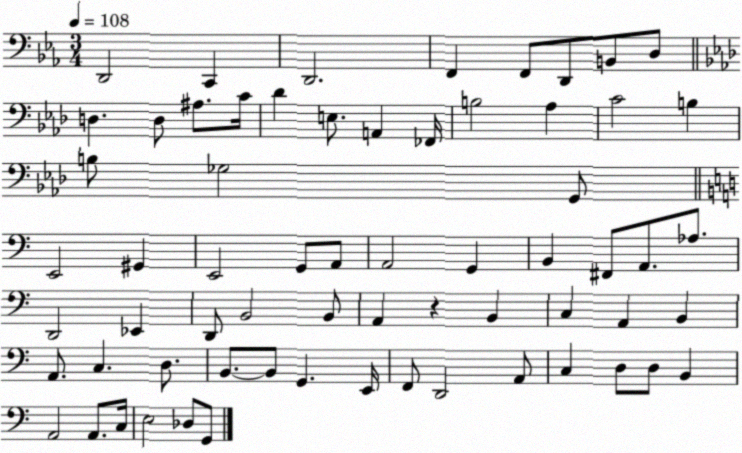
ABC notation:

X:1
T:
M:3/4
L:1/8
Q:1/4=108
K:Eb clef=bass
D,,4 C,,2 | D,,6 | F,,2 F,, D,, =B,, D, ||
K:Fm clef=bass
=D,3 =D, ^A,3/2 C/2 | D2 =E,3/2 =A,,2 _F,,/2 | =B,4 A,2 | C4 =B,2 |
=B, _G,4 =G,, ||
K:Am clef=bass
E,,4 ^G,,2 | E,,4 G,, A,, | A,,4 G,,2 | B,,2 ^F,, A,,3/2 _A,3/2 |
D,,4 _E,,2 | D,, B,,4 B,, | A,,2 z2 B,,2 | C,2 A,,2 B,,2 |
A,,3/2 C,3 D,3/2 | B,,3/2- B,, G,,3 E,,/2 | F,, D,,4 A,, | C,2 D, D, B,,2 |
A,,4 A,,3/2 C,/2 | E,4 _D, G,, |]